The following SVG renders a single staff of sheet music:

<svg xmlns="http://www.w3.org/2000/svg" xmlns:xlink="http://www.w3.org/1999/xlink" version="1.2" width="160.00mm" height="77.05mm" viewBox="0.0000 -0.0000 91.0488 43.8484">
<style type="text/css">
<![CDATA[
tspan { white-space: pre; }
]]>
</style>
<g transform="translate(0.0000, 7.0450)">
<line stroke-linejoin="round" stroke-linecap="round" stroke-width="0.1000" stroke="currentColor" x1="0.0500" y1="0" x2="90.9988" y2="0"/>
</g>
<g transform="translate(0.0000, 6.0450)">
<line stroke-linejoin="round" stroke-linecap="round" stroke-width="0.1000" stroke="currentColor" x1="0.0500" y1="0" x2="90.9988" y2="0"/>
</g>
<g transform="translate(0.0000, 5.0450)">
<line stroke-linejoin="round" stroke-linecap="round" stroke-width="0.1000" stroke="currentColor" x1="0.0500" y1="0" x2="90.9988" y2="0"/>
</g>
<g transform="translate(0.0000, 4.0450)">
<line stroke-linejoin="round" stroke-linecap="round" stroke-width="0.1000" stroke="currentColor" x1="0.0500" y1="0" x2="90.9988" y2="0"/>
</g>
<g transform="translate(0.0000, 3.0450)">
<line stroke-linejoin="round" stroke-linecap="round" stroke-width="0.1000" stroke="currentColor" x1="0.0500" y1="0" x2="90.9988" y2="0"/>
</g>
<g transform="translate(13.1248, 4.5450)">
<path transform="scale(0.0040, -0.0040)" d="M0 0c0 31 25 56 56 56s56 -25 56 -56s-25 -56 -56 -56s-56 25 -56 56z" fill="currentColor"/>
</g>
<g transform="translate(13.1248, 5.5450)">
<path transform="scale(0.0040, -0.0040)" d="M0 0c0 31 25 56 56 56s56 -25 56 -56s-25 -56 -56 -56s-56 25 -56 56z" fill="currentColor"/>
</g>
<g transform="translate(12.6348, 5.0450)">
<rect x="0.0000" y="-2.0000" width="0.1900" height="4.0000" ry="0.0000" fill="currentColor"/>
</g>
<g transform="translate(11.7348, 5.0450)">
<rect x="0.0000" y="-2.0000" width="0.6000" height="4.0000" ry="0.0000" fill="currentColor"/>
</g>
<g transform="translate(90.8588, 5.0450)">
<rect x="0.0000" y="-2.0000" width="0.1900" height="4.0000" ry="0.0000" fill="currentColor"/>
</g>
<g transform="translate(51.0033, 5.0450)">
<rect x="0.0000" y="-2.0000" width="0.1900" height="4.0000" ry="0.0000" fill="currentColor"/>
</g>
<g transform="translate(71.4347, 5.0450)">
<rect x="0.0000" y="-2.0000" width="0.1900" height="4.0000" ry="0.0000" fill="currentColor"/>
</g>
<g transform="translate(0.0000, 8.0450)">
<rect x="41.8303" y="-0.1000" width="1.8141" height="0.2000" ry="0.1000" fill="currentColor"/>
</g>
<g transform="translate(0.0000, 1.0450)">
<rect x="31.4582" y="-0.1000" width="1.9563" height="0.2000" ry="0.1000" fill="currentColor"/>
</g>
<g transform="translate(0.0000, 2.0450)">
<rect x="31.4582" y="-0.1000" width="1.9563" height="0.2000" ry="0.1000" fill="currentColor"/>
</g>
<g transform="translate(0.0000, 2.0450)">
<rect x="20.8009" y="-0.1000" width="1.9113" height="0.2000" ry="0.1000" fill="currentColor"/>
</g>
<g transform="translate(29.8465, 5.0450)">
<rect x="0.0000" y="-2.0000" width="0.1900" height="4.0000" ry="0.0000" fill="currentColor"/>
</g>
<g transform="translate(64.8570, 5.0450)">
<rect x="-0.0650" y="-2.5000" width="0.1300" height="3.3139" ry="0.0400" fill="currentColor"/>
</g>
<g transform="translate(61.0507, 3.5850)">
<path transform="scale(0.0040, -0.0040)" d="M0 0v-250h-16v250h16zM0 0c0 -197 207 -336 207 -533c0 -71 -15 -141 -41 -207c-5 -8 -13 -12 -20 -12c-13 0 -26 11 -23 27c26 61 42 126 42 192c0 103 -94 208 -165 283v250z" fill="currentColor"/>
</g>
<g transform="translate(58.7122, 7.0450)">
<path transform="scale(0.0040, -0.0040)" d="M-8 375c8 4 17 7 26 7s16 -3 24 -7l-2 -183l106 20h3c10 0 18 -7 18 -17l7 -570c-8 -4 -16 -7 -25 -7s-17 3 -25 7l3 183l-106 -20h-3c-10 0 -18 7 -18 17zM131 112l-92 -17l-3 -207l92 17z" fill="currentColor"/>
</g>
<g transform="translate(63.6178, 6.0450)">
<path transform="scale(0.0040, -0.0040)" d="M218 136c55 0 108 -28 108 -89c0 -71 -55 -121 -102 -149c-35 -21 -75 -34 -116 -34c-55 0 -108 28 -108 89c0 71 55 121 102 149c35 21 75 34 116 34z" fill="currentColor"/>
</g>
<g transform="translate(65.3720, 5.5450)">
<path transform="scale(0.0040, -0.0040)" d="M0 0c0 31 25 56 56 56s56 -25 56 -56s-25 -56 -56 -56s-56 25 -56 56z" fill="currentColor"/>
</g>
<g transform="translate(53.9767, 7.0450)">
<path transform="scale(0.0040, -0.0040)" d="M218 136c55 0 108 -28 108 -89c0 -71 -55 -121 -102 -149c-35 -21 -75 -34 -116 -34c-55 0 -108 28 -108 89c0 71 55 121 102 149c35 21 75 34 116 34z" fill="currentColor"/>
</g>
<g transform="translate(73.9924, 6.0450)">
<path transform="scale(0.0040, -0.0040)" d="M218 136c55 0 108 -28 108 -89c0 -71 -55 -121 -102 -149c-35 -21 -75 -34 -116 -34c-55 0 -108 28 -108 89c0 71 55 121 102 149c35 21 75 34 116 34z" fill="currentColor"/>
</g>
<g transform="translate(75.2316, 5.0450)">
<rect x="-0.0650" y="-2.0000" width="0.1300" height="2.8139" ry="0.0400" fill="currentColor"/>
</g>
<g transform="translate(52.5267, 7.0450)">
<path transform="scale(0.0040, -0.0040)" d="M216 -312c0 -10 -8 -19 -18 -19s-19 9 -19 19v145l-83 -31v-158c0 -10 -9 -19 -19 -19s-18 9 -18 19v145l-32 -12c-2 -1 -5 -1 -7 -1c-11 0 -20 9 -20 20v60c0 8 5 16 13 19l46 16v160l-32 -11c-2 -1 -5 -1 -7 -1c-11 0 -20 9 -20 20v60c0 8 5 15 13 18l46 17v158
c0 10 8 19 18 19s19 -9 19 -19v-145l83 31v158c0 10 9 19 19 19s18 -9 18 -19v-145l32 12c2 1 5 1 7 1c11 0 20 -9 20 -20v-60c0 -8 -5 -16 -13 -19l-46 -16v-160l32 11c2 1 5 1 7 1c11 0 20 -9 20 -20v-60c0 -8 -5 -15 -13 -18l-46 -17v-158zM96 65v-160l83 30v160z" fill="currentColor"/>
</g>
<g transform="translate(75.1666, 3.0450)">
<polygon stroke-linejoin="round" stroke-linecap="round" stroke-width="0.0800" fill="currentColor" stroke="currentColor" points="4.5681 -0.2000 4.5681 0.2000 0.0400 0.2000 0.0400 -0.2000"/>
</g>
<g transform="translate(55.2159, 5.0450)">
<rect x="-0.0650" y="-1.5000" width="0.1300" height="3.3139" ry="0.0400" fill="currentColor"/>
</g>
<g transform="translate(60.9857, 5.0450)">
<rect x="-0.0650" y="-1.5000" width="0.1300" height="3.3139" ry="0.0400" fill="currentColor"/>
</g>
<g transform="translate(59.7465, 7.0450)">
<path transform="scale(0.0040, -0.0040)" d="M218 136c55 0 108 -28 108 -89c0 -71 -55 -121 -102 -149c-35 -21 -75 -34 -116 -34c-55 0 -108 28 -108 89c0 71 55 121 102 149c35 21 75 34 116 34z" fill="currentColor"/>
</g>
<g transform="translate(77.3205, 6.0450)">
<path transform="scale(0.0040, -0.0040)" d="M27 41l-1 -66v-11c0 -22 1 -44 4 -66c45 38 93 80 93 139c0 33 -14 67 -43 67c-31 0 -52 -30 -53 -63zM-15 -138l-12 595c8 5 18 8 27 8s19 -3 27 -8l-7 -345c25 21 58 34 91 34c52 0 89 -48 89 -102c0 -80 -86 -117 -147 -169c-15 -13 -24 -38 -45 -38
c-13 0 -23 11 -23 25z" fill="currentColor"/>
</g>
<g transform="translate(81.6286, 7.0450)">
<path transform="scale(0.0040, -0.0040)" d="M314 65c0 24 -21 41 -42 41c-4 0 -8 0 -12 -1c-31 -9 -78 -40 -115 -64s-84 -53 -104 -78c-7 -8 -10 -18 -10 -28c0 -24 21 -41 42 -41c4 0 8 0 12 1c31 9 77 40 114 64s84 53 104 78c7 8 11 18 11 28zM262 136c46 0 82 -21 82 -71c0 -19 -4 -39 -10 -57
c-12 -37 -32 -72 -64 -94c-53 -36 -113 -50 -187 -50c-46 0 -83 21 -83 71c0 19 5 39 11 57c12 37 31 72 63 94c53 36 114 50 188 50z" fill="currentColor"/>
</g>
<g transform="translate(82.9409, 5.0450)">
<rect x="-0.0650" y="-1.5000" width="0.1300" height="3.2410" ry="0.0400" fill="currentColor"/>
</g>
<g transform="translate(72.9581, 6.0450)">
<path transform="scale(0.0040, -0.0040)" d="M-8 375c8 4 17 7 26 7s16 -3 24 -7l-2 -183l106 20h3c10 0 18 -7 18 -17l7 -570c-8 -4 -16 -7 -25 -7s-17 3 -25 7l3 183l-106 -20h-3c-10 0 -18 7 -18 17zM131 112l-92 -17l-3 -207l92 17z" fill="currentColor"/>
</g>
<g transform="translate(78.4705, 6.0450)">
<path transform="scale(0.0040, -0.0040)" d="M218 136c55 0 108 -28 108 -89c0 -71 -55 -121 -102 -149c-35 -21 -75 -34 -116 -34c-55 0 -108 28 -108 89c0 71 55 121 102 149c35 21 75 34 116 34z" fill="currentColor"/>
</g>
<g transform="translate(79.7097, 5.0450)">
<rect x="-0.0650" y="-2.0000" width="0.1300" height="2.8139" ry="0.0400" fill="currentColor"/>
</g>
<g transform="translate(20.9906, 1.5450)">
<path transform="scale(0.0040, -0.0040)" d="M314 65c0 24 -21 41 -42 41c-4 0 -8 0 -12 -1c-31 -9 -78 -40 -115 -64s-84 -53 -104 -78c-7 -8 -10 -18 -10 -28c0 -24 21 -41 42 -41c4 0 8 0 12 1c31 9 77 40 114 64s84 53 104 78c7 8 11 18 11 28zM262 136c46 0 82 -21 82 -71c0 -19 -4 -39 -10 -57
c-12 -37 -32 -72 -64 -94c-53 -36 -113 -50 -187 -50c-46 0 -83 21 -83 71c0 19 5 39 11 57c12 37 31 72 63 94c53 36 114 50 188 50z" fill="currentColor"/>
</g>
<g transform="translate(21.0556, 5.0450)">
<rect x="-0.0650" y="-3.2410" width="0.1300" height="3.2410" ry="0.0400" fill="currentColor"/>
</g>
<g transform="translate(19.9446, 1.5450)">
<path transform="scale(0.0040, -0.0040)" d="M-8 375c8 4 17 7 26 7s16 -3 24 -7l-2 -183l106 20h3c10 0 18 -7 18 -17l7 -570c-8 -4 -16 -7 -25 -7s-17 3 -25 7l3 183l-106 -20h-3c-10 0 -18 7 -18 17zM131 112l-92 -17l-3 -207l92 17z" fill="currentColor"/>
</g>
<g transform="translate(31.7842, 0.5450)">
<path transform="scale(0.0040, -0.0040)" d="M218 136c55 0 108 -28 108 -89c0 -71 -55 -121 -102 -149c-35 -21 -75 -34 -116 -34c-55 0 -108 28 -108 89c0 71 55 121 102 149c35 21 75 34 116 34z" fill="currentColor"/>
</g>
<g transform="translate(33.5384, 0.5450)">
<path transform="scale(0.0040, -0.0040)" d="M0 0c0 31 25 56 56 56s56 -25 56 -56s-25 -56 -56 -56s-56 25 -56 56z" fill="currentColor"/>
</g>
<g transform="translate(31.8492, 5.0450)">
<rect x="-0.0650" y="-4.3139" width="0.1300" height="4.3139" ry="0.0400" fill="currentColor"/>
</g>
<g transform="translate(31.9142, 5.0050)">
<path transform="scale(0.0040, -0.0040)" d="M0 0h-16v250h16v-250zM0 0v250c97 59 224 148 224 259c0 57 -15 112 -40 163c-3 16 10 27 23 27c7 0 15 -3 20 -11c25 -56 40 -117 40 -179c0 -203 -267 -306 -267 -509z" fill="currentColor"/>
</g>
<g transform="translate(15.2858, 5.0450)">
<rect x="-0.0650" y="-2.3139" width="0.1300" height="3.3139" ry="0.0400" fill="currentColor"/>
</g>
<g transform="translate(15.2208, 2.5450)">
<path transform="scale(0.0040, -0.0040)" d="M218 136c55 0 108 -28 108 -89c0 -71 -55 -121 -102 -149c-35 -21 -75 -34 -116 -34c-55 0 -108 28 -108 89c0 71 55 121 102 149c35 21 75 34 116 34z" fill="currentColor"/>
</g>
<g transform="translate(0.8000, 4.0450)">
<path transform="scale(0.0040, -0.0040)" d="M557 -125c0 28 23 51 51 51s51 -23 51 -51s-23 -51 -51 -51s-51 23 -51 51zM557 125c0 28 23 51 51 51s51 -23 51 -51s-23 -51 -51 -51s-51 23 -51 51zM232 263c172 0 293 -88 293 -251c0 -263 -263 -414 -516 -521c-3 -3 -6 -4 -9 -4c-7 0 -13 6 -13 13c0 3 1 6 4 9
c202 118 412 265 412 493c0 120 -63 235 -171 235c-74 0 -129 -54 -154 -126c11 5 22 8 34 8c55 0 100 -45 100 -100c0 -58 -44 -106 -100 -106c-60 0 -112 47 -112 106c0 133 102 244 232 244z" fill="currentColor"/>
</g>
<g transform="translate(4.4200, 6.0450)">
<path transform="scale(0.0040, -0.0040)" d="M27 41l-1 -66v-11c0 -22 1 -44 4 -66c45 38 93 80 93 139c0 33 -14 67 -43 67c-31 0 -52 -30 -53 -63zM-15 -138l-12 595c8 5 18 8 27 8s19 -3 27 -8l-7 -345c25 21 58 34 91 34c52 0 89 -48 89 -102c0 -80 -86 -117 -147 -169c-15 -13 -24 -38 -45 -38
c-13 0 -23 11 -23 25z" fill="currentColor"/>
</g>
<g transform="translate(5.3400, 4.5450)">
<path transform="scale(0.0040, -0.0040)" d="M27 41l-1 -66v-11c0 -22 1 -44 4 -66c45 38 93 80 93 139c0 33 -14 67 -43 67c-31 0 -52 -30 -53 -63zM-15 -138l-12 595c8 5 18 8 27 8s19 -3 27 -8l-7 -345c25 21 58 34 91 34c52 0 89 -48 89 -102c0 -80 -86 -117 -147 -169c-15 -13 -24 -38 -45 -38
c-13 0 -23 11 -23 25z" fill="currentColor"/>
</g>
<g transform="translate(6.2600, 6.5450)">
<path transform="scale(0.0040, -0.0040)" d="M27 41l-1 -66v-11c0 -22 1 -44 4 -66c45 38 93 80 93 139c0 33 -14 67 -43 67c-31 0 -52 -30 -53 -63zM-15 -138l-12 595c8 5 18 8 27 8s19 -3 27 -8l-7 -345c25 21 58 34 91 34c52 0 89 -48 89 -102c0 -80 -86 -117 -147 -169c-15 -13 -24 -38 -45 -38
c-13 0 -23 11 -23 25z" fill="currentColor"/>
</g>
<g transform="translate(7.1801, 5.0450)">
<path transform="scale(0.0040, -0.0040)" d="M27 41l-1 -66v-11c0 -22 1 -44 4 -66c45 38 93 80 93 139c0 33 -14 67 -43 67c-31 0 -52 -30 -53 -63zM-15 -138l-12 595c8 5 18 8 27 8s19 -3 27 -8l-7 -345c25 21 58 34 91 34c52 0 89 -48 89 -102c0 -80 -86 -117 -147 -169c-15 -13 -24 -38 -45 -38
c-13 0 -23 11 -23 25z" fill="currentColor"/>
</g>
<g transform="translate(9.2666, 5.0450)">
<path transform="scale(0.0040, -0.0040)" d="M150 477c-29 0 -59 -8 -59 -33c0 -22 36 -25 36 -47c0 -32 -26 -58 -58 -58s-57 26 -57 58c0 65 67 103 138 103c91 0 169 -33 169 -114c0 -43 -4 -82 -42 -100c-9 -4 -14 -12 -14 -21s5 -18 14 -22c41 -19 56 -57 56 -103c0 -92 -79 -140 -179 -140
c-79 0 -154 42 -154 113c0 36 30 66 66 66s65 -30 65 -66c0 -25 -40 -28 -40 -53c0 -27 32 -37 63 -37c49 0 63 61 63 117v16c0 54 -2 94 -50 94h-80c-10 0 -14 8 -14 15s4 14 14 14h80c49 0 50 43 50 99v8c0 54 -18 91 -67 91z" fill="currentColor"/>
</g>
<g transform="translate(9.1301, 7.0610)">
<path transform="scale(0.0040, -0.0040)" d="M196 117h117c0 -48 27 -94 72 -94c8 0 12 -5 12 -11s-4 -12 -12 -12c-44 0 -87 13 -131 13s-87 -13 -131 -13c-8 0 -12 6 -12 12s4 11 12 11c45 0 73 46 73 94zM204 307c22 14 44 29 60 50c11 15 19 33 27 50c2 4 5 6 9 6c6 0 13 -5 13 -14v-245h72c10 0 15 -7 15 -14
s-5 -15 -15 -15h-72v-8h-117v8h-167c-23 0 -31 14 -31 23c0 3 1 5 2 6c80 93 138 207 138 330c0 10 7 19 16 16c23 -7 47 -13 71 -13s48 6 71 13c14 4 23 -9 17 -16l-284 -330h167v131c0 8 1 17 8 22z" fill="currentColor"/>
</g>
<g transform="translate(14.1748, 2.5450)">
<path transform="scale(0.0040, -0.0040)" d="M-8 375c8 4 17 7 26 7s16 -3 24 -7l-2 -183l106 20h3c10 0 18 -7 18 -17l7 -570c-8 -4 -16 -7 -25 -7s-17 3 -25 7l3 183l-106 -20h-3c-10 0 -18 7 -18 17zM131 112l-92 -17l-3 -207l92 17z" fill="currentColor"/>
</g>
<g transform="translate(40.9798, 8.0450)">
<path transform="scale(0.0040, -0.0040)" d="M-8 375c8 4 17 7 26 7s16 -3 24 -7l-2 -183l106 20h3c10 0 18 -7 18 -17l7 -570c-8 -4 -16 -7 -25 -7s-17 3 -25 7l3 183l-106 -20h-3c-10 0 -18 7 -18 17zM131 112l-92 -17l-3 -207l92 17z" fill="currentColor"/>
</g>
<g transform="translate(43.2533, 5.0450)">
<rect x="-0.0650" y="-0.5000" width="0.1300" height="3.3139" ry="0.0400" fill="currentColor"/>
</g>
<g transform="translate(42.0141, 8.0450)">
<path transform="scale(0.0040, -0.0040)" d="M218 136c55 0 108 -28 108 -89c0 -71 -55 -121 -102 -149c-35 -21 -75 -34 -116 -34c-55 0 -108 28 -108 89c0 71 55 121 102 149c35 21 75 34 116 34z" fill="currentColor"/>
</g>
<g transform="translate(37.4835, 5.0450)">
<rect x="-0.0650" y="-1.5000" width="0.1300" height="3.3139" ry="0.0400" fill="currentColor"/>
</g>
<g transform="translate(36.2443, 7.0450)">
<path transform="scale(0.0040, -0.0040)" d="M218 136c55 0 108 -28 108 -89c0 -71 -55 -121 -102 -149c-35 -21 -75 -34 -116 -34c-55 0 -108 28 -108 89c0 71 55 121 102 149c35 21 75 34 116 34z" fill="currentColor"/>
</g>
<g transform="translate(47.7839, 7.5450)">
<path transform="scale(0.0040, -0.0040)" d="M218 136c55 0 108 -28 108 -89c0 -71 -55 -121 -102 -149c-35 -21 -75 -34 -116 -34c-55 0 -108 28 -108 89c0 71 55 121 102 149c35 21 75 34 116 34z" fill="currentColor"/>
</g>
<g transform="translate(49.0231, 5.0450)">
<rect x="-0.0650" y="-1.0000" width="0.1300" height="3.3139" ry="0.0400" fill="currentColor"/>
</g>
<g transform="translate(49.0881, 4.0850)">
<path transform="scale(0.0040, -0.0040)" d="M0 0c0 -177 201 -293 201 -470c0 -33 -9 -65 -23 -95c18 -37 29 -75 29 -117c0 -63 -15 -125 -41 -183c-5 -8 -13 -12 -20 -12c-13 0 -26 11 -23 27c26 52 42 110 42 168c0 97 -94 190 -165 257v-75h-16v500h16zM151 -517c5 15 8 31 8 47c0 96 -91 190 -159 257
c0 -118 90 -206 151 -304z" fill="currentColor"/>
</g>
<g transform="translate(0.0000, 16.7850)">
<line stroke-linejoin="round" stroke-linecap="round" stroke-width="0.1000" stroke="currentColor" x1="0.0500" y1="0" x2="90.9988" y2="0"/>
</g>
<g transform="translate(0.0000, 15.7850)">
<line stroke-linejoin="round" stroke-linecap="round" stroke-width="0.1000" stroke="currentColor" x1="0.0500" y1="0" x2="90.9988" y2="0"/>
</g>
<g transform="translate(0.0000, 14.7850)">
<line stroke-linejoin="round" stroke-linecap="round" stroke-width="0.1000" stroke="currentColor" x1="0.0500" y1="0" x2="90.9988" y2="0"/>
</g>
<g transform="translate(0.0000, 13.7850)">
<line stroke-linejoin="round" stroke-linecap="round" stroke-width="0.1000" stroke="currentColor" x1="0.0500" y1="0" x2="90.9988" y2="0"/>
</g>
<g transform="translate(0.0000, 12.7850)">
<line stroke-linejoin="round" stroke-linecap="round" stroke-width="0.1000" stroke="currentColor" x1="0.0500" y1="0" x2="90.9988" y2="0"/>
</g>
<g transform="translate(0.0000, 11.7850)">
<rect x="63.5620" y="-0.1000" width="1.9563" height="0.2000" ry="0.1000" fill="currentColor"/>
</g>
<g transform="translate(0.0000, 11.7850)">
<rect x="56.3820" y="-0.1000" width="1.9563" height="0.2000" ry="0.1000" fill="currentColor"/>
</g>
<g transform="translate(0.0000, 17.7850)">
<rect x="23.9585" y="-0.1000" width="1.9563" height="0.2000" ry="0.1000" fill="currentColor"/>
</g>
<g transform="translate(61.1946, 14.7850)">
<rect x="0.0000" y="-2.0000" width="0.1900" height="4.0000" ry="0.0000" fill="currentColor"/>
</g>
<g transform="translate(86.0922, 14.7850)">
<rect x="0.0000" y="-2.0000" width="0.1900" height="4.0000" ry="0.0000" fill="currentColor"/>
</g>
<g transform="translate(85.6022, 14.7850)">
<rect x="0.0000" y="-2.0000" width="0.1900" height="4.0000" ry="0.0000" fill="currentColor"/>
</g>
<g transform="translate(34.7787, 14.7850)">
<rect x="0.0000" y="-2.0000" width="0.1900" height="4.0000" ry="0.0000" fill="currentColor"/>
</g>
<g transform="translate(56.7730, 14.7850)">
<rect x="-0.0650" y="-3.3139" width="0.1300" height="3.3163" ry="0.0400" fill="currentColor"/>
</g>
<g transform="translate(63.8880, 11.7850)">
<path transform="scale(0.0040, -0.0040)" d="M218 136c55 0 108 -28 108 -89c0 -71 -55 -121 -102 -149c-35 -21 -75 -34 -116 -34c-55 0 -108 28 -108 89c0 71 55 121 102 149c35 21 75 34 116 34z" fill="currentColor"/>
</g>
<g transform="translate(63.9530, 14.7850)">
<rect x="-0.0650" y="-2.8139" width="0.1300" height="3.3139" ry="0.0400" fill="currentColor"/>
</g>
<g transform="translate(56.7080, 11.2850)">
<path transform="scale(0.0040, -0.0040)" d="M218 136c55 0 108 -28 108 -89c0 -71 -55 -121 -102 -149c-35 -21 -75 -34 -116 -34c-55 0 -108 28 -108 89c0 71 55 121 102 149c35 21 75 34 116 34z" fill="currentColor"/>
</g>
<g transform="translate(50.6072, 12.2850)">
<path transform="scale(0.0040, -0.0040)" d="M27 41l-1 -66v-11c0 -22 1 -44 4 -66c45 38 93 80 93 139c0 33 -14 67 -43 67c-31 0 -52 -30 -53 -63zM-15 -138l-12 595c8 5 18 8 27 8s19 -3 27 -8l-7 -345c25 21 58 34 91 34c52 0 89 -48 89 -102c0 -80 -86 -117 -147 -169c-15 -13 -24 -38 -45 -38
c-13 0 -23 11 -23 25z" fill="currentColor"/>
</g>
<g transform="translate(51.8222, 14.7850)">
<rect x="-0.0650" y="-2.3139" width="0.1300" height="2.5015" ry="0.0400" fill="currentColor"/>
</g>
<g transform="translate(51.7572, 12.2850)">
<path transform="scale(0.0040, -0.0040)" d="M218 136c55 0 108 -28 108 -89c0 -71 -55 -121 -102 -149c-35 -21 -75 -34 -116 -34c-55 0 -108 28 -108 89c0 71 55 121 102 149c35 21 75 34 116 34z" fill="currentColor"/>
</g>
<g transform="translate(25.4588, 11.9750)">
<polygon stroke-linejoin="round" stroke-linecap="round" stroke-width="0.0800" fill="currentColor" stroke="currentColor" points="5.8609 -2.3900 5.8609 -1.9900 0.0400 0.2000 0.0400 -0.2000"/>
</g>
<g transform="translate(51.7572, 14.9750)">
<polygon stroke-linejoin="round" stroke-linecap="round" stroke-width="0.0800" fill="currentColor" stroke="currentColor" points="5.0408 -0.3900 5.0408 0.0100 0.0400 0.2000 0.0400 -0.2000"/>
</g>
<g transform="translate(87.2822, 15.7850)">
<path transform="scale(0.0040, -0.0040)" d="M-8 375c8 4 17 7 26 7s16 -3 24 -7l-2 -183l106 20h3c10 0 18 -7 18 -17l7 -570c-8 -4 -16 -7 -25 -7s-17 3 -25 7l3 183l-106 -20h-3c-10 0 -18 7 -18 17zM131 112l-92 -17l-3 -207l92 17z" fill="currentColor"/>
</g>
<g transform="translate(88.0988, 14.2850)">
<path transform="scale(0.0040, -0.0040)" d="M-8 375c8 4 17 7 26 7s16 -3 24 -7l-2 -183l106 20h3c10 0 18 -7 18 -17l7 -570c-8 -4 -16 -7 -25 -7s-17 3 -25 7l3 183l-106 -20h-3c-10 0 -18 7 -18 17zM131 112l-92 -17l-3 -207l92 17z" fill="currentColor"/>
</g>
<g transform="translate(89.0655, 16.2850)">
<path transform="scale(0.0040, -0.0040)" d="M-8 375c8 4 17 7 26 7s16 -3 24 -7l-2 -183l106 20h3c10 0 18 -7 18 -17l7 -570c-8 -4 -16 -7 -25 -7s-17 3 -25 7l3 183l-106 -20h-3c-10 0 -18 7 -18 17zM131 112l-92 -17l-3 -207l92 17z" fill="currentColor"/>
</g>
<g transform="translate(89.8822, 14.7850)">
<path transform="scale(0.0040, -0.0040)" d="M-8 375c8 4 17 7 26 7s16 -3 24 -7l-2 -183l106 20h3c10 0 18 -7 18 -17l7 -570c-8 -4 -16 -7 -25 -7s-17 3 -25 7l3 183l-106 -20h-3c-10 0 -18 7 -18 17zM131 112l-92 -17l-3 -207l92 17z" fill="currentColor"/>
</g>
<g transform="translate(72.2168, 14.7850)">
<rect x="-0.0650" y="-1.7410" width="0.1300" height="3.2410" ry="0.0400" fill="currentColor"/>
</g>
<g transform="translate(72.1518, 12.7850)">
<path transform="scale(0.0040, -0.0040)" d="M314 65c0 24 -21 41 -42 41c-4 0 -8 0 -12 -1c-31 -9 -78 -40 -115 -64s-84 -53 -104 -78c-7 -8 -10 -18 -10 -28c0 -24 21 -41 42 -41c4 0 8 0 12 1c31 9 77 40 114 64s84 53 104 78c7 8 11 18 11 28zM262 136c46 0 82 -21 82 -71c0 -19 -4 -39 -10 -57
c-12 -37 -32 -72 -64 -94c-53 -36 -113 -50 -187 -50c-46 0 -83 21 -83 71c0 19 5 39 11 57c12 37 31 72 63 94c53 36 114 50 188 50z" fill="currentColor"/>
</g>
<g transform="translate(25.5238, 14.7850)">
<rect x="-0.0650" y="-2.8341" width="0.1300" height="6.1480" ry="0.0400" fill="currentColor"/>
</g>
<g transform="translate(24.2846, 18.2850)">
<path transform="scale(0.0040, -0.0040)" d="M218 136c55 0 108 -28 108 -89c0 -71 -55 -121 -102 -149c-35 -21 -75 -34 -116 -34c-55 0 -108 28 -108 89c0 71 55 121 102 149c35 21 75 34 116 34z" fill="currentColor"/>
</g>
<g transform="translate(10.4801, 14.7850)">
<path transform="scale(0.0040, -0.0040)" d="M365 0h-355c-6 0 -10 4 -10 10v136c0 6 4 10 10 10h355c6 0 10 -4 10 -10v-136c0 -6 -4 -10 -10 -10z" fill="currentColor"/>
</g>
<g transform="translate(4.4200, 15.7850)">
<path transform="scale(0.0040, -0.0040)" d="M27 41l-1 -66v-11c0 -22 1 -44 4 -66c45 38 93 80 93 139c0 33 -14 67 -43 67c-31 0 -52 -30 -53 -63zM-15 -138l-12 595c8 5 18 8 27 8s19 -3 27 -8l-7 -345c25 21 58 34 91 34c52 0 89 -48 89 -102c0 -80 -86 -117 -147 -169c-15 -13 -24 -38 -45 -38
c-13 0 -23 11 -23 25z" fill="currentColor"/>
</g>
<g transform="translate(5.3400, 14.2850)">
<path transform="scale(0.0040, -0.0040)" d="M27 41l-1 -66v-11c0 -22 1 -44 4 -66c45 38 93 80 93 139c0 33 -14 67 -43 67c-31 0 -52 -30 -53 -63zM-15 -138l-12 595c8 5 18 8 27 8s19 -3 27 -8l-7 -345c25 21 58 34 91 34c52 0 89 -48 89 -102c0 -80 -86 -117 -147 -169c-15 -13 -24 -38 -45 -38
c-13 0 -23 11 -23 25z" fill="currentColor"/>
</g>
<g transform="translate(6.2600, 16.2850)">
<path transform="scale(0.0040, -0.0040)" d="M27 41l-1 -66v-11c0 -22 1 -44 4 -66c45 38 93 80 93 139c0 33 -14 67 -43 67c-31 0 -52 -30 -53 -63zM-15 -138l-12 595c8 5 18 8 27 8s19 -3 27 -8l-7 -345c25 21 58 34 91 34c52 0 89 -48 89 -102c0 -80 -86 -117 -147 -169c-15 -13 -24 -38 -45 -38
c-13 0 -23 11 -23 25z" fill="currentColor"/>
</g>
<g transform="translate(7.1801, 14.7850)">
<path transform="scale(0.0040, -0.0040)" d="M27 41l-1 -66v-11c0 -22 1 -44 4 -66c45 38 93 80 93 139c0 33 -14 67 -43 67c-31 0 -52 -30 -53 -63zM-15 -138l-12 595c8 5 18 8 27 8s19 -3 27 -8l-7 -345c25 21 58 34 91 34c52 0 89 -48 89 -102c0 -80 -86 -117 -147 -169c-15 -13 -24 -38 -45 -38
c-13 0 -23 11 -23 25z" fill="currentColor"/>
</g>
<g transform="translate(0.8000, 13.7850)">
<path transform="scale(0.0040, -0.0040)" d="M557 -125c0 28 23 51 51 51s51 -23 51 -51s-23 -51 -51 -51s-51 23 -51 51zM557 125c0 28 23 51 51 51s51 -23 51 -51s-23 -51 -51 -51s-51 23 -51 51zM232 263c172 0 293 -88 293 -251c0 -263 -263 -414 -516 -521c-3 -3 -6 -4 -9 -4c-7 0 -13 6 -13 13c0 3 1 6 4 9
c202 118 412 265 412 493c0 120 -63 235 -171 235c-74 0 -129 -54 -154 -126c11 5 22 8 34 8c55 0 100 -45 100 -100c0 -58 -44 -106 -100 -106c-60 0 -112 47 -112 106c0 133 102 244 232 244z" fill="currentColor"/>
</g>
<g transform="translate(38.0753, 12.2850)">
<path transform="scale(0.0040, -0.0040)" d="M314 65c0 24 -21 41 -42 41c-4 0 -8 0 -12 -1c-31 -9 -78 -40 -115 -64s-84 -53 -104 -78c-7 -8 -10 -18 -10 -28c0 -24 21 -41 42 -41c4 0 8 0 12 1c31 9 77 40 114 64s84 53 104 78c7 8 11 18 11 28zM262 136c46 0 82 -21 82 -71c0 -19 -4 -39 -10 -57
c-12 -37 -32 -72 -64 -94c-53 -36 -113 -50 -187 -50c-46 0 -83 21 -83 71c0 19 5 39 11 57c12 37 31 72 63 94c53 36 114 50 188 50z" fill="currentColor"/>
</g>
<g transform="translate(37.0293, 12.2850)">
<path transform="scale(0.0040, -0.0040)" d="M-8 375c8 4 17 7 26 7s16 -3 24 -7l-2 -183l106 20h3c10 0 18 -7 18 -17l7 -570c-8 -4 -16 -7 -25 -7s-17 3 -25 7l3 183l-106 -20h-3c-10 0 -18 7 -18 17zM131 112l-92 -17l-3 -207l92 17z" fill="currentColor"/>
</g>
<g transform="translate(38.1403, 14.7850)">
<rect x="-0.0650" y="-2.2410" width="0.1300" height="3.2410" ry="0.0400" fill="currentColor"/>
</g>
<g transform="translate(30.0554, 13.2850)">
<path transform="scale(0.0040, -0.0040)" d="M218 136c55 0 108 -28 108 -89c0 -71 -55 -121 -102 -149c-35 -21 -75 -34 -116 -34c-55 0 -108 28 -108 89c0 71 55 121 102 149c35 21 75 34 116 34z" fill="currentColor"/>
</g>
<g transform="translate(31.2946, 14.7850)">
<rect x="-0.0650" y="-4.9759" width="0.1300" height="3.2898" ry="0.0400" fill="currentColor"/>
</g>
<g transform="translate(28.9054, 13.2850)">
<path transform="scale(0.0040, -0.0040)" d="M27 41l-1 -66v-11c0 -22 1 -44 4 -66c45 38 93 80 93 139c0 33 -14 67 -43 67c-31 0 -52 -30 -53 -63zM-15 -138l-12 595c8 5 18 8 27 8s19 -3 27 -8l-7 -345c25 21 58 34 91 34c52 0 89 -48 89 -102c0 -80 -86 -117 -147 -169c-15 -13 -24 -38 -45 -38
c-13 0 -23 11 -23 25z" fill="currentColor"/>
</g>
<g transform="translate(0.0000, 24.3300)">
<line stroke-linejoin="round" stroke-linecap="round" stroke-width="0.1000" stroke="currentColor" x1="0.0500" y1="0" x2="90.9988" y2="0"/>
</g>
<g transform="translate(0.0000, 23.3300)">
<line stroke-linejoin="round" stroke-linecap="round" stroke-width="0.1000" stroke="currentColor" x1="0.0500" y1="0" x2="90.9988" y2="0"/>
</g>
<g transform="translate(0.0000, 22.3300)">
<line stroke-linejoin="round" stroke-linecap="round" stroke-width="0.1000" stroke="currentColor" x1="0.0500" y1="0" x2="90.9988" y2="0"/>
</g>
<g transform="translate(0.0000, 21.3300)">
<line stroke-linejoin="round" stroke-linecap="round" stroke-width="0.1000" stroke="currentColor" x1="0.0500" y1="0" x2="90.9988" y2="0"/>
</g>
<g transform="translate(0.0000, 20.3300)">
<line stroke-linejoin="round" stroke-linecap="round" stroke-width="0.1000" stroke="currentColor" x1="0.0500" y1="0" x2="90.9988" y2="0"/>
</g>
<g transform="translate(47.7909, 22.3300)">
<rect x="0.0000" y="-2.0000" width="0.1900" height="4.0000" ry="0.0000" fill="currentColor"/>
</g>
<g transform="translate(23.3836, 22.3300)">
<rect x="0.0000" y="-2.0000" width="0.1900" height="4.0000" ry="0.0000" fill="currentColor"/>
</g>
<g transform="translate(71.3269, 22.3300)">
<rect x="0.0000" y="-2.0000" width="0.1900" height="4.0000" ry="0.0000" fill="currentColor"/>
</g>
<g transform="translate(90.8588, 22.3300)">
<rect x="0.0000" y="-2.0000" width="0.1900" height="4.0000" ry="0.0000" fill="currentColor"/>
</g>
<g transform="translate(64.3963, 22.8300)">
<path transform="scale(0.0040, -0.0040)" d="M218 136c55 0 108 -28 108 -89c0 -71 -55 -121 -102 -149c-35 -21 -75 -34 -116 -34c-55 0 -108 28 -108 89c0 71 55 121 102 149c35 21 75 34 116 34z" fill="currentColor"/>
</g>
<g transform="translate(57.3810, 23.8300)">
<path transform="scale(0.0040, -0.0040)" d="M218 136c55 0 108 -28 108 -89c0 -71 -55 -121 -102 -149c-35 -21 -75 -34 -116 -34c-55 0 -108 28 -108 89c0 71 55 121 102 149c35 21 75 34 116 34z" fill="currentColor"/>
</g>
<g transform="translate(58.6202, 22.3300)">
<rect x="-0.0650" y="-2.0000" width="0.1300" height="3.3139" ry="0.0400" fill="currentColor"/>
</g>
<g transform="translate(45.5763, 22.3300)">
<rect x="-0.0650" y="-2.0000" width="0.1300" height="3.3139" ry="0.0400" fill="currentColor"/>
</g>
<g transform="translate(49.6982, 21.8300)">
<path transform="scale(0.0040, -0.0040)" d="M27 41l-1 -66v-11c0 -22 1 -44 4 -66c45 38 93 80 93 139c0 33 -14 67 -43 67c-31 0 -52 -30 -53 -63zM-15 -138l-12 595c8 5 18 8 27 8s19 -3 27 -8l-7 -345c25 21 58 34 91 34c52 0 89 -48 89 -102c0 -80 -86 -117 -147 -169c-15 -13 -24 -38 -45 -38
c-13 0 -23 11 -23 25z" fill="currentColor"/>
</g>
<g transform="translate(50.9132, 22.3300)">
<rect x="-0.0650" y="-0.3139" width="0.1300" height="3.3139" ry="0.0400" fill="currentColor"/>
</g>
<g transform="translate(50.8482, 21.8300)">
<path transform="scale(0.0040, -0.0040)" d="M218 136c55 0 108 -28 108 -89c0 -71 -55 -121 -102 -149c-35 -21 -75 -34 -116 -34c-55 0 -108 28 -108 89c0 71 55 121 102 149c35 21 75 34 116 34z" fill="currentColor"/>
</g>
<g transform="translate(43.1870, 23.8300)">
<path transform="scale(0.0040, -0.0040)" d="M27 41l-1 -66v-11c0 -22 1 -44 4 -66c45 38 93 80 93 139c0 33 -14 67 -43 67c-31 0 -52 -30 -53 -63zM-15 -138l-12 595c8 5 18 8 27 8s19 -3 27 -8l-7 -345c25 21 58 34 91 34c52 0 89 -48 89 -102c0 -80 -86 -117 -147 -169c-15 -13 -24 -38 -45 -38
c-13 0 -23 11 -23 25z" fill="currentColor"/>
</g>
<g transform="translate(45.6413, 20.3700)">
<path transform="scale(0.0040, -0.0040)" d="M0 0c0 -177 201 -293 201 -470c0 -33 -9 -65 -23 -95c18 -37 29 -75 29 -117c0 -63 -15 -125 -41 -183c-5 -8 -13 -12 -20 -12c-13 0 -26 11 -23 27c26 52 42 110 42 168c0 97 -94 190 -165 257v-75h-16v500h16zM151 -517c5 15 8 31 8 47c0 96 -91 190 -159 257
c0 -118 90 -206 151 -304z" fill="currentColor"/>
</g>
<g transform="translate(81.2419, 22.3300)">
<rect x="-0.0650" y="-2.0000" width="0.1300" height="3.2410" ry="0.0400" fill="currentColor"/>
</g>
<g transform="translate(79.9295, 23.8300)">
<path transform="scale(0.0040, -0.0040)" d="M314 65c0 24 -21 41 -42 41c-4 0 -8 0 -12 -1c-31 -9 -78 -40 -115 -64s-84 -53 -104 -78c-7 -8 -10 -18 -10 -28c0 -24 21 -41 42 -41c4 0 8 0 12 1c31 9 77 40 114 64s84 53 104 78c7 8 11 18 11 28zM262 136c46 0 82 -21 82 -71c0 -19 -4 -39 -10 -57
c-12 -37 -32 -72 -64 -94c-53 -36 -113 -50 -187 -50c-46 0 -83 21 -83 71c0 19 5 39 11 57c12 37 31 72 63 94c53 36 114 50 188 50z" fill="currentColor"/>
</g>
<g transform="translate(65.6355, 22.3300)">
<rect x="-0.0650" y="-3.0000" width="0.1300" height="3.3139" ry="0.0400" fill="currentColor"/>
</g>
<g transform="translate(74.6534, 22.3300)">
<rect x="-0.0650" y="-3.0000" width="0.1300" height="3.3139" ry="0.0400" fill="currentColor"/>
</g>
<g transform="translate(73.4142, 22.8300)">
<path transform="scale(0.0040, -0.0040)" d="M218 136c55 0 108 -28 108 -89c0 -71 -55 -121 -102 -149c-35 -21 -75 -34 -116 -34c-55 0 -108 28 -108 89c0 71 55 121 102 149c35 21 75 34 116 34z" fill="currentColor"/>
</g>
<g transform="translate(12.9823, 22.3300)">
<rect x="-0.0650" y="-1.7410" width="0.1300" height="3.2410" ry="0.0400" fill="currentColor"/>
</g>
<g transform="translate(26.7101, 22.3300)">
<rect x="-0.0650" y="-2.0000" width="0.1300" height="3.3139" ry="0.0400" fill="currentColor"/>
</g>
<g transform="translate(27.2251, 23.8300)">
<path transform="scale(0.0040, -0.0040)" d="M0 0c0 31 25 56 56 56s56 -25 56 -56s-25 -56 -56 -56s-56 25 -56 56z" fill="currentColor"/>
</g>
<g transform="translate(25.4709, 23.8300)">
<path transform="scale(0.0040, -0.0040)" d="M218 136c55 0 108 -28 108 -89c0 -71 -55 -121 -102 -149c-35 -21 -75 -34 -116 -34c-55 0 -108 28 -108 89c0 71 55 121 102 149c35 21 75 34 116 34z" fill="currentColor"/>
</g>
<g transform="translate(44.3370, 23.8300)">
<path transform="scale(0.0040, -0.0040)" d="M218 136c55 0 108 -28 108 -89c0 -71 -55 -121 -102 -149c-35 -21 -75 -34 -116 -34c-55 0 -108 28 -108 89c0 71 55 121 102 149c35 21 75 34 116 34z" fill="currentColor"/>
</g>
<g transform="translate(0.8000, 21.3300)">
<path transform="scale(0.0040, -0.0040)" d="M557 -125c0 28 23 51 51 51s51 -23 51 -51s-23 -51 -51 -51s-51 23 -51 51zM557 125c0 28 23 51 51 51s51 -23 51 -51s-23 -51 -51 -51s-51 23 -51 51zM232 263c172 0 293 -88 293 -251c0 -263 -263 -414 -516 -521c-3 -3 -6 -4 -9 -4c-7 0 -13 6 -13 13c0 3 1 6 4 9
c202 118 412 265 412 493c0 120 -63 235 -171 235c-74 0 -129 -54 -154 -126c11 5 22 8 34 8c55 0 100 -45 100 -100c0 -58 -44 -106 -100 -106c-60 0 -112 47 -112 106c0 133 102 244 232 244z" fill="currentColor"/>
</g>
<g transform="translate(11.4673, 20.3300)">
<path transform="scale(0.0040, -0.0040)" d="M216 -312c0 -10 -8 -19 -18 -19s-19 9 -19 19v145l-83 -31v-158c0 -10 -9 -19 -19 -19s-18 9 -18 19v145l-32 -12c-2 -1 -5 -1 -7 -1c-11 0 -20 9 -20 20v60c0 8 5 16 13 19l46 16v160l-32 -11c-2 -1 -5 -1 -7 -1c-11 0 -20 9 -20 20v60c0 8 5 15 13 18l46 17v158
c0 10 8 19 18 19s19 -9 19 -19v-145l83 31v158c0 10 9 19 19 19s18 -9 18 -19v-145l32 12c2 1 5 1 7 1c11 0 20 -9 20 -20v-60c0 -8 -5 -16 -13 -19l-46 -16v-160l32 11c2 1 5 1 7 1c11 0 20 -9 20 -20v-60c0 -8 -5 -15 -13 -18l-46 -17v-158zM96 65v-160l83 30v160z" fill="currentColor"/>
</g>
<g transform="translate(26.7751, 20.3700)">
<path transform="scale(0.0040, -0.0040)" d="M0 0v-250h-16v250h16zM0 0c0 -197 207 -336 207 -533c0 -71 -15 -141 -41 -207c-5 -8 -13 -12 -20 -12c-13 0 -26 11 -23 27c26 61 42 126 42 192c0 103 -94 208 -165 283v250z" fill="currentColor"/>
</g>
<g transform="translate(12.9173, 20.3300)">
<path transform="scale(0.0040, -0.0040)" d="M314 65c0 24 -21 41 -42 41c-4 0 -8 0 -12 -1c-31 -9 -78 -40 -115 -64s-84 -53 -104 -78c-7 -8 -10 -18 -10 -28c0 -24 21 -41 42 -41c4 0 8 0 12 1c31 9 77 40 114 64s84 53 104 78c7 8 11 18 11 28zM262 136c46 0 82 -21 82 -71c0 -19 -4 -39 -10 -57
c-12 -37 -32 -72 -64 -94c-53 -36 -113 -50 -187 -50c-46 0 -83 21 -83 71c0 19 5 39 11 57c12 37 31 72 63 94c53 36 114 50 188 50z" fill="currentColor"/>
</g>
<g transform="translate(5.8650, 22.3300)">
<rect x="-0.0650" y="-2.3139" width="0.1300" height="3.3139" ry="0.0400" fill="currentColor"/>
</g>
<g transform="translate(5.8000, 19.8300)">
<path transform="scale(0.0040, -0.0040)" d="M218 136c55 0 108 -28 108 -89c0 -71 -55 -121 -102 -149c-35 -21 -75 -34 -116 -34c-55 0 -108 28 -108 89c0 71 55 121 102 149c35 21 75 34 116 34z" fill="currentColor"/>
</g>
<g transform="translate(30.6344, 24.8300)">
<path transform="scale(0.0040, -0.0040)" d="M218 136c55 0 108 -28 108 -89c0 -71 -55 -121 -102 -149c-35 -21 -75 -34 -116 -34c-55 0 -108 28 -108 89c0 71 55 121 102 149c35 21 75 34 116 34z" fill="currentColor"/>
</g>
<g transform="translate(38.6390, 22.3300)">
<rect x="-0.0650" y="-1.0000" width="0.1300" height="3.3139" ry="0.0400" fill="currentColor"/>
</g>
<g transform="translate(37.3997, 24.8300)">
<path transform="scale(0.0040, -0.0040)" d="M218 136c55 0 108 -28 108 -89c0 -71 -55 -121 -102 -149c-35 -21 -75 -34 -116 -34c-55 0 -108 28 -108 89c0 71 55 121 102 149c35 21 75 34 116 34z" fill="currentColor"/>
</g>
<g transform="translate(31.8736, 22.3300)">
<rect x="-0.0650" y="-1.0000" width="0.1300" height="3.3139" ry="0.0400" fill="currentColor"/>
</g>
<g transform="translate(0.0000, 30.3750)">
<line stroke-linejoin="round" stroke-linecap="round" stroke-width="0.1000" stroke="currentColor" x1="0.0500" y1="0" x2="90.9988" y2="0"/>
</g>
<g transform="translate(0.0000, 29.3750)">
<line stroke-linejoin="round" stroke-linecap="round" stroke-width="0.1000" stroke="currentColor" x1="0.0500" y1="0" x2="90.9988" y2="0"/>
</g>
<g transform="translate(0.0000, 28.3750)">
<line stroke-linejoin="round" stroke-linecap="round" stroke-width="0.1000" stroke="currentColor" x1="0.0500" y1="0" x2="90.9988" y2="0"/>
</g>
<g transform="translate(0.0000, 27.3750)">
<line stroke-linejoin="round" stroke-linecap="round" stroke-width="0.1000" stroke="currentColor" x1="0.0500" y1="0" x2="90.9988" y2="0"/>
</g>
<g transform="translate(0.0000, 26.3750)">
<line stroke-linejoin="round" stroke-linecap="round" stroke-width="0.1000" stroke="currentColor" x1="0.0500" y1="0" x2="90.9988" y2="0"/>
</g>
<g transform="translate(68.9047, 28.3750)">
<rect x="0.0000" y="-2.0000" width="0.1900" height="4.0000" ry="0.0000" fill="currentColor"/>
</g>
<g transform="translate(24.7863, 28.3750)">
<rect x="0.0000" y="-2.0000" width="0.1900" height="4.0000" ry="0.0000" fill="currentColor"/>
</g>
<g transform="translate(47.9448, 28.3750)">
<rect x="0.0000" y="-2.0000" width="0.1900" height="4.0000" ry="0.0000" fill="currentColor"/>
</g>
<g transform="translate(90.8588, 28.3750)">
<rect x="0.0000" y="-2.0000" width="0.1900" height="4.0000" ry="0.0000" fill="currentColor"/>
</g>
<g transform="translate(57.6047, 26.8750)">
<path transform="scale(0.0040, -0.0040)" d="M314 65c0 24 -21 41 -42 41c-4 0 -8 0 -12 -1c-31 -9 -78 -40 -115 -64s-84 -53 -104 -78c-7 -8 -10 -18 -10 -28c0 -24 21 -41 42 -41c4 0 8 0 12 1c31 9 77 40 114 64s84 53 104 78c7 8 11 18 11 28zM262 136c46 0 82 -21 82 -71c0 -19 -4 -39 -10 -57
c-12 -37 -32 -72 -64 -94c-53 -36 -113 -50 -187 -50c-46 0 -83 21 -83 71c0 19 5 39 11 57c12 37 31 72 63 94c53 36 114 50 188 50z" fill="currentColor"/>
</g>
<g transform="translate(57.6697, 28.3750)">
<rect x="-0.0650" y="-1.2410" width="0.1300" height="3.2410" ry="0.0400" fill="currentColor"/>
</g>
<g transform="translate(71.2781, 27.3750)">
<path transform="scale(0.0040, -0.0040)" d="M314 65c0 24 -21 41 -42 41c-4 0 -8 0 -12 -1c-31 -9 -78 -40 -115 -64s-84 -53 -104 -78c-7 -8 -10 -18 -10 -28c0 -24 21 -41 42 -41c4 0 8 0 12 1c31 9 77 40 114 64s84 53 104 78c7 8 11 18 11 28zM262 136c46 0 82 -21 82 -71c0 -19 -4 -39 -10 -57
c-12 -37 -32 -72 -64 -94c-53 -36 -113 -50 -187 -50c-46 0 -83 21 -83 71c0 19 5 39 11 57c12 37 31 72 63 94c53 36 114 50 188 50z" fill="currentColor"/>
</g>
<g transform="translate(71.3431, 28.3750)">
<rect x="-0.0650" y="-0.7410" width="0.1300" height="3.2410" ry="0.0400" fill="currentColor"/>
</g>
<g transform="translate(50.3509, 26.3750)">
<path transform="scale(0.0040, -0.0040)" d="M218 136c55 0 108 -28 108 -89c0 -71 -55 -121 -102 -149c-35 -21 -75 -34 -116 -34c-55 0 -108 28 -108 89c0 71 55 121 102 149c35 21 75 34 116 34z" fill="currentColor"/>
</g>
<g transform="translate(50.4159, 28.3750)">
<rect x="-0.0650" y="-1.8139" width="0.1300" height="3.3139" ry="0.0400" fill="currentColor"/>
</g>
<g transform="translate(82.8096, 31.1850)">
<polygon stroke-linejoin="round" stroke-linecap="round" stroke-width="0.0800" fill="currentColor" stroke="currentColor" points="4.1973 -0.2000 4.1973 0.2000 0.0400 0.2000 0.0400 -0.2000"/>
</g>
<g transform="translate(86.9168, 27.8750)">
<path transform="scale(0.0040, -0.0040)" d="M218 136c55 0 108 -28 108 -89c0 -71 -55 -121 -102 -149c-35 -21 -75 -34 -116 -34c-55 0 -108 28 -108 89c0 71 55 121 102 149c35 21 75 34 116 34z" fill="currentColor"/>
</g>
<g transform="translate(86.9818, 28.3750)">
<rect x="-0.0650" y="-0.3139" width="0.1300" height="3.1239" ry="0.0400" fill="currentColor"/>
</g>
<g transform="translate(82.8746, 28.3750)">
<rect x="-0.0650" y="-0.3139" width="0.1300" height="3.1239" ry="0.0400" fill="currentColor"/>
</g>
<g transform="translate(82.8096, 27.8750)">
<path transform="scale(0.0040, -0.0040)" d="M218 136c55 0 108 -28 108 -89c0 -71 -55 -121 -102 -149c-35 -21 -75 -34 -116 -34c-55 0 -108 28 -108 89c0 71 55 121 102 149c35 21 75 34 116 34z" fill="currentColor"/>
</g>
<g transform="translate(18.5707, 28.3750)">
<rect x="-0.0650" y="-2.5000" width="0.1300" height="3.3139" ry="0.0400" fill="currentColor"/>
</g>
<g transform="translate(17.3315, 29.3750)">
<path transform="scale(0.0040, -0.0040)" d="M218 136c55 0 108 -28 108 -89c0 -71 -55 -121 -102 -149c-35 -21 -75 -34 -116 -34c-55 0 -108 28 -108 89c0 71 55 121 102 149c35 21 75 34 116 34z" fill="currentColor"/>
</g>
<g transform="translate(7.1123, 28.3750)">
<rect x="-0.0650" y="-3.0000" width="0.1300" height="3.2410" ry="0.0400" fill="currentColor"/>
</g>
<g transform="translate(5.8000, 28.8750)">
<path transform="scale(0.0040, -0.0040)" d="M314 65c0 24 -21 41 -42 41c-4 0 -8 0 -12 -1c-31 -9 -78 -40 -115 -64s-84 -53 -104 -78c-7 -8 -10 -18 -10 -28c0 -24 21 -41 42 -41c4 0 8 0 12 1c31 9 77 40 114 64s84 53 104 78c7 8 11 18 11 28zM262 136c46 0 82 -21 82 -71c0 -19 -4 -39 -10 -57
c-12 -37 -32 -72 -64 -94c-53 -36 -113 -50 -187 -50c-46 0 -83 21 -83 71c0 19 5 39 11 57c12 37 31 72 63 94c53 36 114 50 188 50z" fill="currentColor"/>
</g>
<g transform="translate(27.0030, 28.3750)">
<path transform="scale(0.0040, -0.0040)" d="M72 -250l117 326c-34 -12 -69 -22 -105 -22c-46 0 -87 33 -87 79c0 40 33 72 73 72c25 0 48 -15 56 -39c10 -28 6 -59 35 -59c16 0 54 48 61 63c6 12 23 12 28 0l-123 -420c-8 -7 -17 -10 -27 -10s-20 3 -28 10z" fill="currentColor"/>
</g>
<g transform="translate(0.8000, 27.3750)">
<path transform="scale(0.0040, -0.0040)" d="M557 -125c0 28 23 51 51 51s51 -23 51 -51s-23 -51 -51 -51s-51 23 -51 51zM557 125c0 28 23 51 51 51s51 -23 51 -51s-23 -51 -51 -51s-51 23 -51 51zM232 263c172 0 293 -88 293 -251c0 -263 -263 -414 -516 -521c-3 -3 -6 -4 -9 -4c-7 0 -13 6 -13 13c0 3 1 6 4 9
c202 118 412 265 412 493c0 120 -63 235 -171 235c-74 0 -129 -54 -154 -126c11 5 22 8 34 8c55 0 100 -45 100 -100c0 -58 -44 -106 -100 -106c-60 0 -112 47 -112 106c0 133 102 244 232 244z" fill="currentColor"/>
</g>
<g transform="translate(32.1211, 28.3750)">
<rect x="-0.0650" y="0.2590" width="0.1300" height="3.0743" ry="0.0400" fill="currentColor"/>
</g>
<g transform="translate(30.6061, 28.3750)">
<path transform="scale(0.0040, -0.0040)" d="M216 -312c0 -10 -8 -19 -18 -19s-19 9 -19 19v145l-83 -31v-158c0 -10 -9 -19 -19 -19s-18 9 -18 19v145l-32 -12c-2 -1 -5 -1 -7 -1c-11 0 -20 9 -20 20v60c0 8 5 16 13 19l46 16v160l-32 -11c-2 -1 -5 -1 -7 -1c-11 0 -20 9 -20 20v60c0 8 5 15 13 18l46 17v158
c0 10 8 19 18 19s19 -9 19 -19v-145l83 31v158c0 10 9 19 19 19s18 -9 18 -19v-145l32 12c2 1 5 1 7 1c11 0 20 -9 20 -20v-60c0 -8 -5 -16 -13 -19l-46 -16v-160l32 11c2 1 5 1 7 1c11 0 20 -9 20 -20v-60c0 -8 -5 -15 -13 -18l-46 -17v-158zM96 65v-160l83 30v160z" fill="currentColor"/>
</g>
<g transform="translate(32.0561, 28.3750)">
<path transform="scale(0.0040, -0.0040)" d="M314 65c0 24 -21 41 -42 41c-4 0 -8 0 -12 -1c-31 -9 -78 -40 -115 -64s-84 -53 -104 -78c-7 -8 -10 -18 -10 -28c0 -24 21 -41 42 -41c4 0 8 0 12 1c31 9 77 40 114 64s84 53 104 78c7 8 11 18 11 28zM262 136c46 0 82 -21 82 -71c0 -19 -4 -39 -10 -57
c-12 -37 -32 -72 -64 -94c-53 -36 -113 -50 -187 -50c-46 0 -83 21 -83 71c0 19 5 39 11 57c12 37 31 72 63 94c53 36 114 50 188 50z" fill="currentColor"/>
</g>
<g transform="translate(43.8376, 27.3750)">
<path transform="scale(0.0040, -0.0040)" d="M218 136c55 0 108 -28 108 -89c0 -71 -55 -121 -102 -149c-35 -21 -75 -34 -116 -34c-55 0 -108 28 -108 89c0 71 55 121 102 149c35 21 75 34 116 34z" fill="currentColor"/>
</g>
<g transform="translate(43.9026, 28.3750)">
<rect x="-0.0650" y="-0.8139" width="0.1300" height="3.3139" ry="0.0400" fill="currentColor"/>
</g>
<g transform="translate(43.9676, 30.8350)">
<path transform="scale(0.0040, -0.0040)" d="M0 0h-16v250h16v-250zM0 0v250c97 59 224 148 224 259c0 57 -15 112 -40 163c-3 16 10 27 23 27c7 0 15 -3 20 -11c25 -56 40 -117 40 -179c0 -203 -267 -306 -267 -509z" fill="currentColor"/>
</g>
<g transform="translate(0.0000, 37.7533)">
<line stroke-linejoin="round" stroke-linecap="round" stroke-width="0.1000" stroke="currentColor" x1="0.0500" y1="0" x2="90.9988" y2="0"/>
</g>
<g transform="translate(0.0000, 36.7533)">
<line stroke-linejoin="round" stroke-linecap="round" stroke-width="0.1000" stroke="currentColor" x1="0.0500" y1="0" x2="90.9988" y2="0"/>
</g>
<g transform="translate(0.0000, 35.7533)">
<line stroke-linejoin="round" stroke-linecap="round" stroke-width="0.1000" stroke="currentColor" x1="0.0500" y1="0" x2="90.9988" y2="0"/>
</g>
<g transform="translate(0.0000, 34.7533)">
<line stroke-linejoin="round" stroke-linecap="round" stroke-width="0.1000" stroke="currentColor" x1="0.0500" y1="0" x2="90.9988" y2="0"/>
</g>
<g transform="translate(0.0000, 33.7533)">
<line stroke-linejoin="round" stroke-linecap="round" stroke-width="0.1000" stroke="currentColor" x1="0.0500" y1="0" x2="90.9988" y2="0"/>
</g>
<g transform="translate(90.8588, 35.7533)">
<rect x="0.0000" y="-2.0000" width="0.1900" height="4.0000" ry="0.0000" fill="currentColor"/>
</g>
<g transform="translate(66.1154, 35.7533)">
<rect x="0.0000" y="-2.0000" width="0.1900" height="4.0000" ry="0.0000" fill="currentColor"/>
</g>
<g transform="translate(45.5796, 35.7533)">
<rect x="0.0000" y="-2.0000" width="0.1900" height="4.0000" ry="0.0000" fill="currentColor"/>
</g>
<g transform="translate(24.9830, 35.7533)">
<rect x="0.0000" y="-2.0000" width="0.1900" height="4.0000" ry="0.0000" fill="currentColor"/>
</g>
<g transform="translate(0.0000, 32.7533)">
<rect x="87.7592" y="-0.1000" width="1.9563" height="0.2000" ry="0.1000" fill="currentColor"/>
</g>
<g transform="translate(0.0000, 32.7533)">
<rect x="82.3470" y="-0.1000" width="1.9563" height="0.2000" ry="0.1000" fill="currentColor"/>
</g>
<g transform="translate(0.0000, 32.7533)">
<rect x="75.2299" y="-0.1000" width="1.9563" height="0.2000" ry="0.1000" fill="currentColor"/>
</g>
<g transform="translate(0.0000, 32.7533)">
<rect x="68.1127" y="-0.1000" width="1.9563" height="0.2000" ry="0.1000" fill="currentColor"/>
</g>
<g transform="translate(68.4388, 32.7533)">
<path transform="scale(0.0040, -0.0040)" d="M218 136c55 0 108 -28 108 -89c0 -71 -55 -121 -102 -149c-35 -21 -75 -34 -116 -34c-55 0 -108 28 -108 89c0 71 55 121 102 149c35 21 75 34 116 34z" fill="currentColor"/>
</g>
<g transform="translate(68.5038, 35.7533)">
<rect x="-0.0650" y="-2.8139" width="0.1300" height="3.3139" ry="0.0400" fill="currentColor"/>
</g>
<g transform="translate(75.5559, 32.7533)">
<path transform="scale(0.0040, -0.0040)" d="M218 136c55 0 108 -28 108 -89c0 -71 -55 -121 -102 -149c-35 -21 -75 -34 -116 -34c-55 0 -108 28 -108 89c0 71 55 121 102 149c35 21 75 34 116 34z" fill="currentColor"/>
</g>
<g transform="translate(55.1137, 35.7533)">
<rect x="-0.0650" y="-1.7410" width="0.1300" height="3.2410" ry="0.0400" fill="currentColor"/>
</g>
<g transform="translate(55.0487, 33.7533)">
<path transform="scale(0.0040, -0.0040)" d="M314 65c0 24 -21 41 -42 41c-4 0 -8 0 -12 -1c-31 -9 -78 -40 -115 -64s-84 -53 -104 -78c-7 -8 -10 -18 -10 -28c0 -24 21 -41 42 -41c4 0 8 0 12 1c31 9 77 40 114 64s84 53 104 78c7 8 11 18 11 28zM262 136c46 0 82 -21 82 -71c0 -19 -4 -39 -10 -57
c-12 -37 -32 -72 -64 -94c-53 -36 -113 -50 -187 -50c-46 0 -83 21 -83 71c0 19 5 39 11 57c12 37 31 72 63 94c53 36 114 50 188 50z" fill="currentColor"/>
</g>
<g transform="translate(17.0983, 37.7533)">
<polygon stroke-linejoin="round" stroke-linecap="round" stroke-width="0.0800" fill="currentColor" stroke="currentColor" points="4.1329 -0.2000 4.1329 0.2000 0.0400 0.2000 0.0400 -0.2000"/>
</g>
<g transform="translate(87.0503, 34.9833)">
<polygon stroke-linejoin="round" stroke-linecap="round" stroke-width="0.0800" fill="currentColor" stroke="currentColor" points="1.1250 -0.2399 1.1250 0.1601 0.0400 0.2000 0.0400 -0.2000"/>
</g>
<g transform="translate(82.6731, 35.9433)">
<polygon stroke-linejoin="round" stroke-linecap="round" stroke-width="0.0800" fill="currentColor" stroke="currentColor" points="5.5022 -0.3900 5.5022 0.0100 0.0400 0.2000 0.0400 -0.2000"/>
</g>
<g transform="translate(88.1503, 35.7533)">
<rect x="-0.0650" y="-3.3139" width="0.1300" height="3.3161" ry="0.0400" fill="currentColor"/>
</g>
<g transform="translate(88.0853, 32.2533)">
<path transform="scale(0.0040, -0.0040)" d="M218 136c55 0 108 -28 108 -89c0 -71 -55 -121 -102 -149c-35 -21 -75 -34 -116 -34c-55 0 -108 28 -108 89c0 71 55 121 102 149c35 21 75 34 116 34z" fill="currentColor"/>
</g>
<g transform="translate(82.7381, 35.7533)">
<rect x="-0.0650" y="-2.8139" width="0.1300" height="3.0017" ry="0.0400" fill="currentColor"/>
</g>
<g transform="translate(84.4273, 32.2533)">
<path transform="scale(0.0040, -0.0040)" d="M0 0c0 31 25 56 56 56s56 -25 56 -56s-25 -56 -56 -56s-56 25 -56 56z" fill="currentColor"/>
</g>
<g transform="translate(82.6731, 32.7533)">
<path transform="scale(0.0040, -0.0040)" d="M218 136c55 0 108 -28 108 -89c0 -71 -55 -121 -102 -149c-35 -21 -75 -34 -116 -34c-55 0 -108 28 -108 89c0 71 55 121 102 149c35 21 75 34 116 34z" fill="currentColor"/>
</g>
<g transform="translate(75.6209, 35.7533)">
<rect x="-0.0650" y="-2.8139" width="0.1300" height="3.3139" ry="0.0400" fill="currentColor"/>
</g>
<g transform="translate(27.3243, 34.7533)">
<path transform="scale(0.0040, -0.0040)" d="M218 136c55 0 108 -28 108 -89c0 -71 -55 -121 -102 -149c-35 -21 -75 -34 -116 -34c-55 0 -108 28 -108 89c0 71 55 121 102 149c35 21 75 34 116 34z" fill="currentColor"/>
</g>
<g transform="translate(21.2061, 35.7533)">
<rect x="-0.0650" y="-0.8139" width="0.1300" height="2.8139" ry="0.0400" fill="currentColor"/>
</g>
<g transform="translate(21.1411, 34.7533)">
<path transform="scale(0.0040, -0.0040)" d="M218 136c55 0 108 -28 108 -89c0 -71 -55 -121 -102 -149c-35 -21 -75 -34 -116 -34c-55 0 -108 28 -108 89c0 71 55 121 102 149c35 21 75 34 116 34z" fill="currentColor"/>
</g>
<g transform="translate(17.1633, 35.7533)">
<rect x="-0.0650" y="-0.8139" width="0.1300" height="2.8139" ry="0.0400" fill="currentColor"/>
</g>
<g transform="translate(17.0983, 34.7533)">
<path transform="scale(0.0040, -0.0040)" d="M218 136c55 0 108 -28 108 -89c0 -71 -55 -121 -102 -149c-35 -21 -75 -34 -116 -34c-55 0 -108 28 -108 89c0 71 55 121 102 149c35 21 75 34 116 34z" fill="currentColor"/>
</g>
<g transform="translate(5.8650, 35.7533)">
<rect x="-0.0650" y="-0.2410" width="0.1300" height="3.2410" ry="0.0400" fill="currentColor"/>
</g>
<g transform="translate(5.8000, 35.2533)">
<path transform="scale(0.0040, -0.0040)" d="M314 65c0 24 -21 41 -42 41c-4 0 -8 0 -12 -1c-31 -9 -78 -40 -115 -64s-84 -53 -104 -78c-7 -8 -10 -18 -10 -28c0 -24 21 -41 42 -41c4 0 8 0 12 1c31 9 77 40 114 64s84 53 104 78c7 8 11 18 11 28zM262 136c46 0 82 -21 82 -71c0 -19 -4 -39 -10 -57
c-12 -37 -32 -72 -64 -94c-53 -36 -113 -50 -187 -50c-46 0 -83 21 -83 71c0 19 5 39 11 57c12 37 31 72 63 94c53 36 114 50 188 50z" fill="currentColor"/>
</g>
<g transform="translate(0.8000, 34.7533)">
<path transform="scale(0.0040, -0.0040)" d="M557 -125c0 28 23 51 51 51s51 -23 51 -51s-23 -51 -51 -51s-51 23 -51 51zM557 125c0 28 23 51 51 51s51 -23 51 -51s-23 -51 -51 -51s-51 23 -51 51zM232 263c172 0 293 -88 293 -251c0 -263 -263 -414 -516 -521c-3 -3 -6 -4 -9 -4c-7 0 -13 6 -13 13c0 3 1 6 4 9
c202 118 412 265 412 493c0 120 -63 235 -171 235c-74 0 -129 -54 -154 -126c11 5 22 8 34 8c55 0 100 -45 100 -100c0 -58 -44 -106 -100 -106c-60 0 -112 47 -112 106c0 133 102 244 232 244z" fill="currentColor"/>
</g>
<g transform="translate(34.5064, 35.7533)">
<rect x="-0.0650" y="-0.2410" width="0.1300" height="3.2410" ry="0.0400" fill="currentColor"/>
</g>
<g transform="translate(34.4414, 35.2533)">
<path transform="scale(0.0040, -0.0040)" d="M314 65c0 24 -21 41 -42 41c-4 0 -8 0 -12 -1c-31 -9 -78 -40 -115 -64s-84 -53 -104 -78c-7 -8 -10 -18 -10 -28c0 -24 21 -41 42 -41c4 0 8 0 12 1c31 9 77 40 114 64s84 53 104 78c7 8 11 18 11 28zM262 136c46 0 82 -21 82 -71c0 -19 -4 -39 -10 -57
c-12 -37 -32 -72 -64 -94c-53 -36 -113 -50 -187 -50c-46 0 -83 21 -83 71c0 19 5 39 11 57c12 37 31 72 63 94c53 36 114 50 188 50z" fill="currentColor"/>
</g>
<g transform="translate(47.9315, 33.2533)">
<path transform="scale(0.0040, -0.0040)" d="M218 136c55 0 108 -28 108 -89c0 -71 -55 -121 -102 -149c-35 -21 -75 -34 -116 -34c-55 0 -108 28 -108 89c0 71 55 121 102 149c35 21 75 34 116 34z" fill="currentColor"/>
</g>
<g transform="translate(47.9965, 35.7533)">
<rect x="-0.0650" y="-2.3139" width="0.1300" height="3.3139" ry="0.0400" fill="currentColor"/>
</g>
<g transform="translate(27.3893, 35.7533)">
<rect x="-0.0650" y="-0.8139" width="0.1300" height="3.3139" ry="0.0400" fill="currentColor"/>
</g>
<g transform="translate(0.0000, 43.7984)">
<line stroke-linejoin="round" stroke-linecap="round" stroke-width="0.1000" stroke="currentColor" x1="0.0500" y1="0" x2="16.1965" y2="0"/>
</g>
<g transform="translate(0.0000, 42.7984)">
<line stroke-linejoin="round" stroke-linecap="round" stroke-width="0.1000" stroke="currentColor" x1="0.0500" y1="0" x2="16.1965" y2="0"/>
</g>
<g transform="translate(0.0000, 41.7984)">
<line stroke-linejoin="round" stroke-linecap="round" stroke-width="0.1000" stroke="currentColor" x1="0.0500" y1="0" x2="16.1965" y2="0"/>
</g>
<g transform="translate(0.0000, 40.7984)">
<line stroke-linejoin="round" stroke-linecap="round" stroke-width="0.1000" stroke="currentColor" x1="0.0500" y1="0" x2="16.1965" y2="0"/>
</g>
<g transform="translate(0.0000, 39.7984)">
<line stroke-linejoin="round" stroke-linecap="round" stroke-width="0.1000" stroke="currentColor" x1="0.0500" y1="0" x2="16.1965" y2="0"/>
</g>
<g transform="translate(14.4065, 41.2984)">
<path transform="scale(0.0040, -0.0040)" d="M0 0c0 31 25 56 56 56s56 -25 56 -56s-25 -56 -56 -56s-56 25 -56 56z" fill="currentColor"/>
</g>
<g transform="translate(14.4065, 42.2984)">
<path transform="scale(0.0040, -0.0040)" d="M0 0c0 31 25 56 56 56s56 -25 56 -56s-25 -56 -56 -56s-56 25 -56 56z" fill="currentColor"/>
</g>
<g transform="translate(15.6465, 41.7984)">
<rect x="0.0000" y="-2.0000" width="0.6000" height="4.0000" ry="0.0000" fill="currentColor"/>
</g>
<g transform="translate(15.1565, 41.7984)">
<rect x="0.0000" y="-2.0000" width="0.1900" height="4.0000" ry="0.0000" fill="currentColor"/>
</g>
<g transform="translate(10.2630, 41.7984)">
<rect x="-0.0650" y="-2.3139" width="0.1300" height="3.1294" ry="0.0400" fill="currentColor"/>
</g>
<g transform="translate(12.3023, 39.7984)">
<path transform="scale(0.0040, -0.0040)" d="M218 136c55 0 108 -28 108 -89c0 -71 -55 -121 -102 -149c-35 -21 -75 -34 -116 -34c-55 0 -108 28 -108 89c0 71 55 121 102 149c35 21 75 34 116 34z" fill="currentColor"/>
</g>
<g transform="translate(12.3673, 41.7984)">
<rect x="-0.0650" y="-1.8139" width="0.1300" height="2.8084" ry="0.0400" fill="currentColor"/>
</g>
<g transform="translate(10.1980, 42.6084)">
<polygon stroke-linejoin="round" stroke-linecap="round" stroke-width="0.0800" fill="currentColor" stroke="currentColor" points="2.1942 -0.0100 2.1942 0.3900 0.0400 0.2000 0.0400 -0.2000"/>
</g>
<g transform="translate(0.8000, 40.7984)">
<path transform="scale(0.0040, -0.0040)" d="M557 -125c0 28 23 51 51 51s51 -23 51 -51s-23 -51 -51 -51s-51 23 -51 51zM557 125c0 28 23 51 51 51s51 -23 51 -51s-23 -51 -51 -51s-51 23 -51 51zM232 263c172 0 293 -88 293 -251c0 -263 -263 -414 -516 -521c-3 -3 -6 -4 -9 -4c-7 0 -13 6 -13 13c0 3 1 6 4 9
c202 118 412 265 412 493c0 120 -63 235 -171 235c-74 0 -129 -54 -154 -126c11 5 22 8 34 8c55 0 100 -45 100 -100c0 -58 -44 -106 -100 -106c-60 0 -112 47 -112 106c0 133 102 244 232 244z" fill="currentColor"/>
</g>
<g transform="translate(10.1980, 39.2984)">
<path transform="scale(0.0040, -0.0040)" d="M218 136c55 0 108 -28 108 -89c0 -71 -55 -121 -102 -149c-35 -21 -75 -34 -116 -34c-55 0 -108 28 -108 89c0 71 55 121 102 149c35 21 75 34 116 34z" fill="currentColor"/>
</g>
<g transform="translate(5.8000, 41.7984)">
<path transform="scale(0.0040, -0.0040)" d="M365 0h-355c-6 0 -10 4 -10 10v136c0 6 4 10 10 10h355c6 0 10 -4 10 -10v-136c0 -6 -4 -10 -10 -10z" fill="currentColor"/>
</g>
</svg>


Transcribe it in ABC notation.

X:1
T:
M:3/4
L:1/8
K:Ab clef=bass
|: =B,2 =D4 | F3/2 G,,2 =E,,2 F,,/2 | ^G,,2 =G,, B,,3 | =B,, _B,, G,,4 |
z4 D,, _G, | =B,4 _B, D | C2 A,4 ||
K:C clef=bass
B,2 ^A,4 | A,,3/2 F,,2 F,,2 _A,,/2 | _E,2 A,,2 C,2 | C,2 A,,4 |
C,4 B,,2 | z ^D,4 F, | A,2 G,4 | F,4 E, E, |
E,4 F, F, | F,2 E,4 | B,2 A,4 | C2 C2 C3/2 D/2 |
z4 B, A, :|